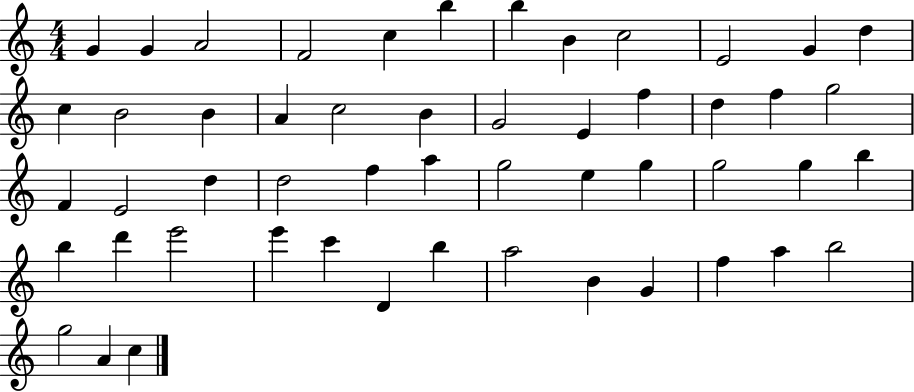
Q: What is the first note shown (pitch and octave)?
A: G4